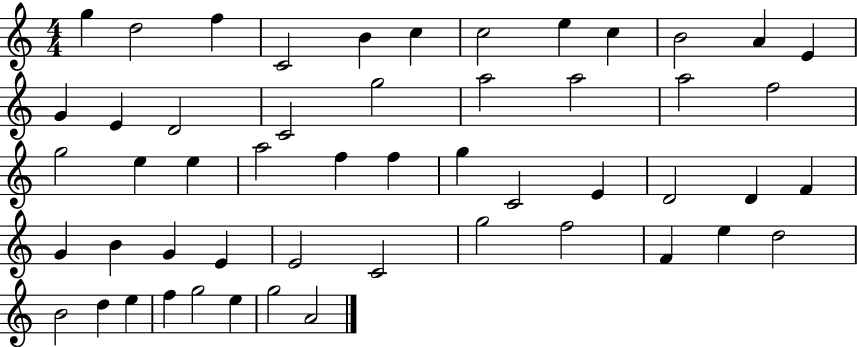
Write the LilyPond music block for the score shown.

{
  \clef treble
  \numericTimeSignature
  \time 4/4
  \key c \major
  g''4 d''2 f''4 | c'2 b'4 c''4 | c''2 e''4 c''4 | b'2 a'4 e'4 | \break g'4 e'4 d'2 | c'2 g''2 | a''2 a''2 | a''2 f''2 | \break g''2 e''4 e''4 | a''2 f''4 f''4 | g''4 c'2 e'4 | d'2 d'4 f'4 | \break g'4 b'4 g'4 e'4 | e'2 c'2 | g''2 f''2 | f'4 e''4 d''2 | \break b'2 d''4 e''4 | f''4 g''2 e''4 | g''2 a'2 | \bar "|."
}